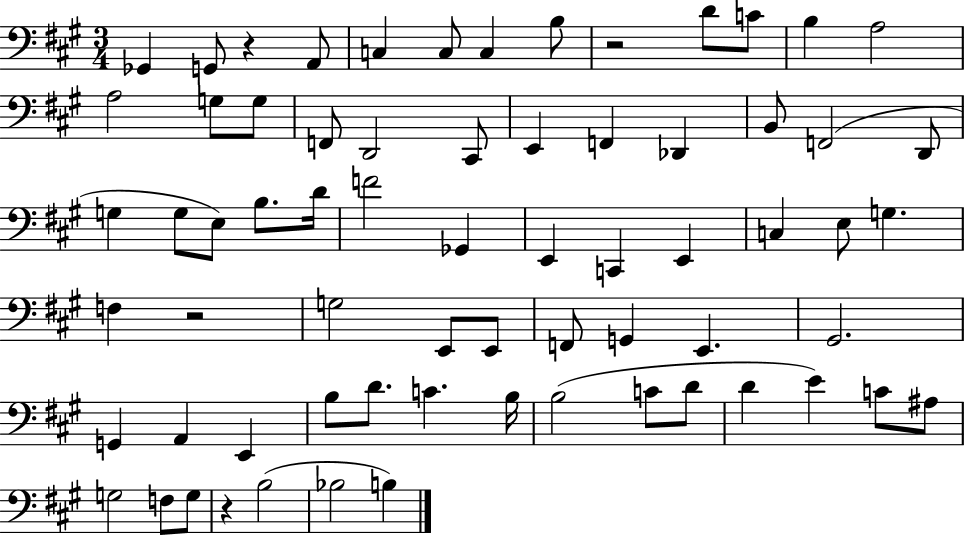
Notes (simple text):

Gb2/q G2/e R/q A2/e C3/q C3/e C3/q B3/e R/h D4/e C4/e B3/q A3/h A3/h G3/e G3/e F2/e D2/h C#2/e E2/q F2/q Db2/q B2/e F2/h D2/e G3/q G3/e E3/e B3/e. D4/s F4/h Gb2/q E2/q C2/q E2/q C3/q E3/e G3/q. F3/q R/h G3/h E2/e E2/e F2/e G2/q E2/q. G#2/h. G2/q A2/q E2/q B3/e D4/e. C4/q. B3/s B3/h C4/e D4/e D4/q E4/q C4/e A#3/e G3/h F3/e G3/e R/q B3/h Bb3/h B3/q